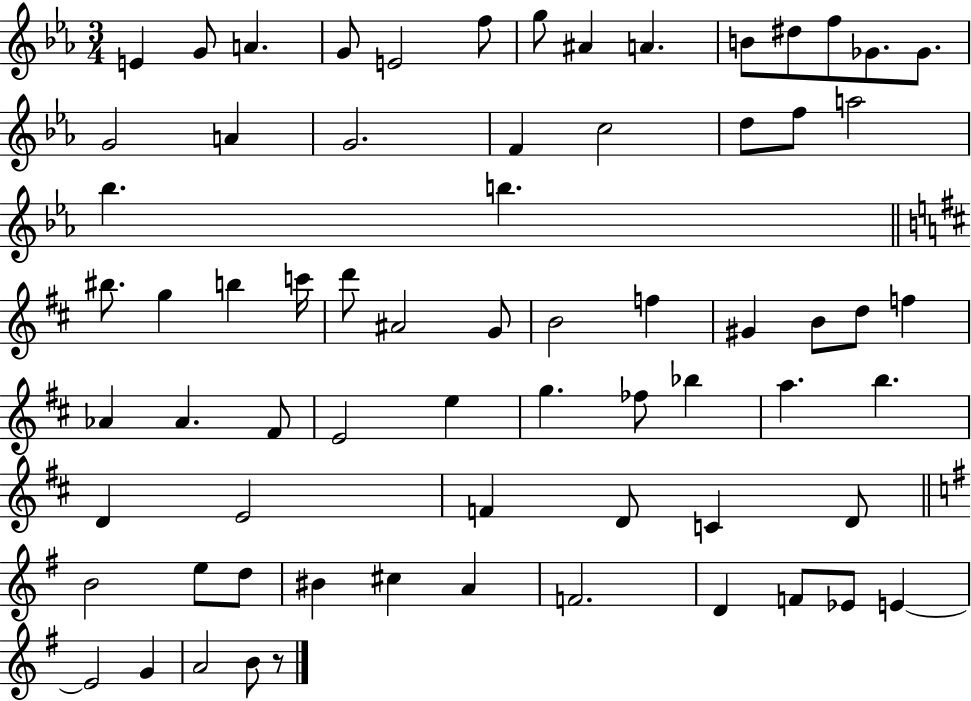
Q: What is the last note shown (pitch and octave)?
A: B4